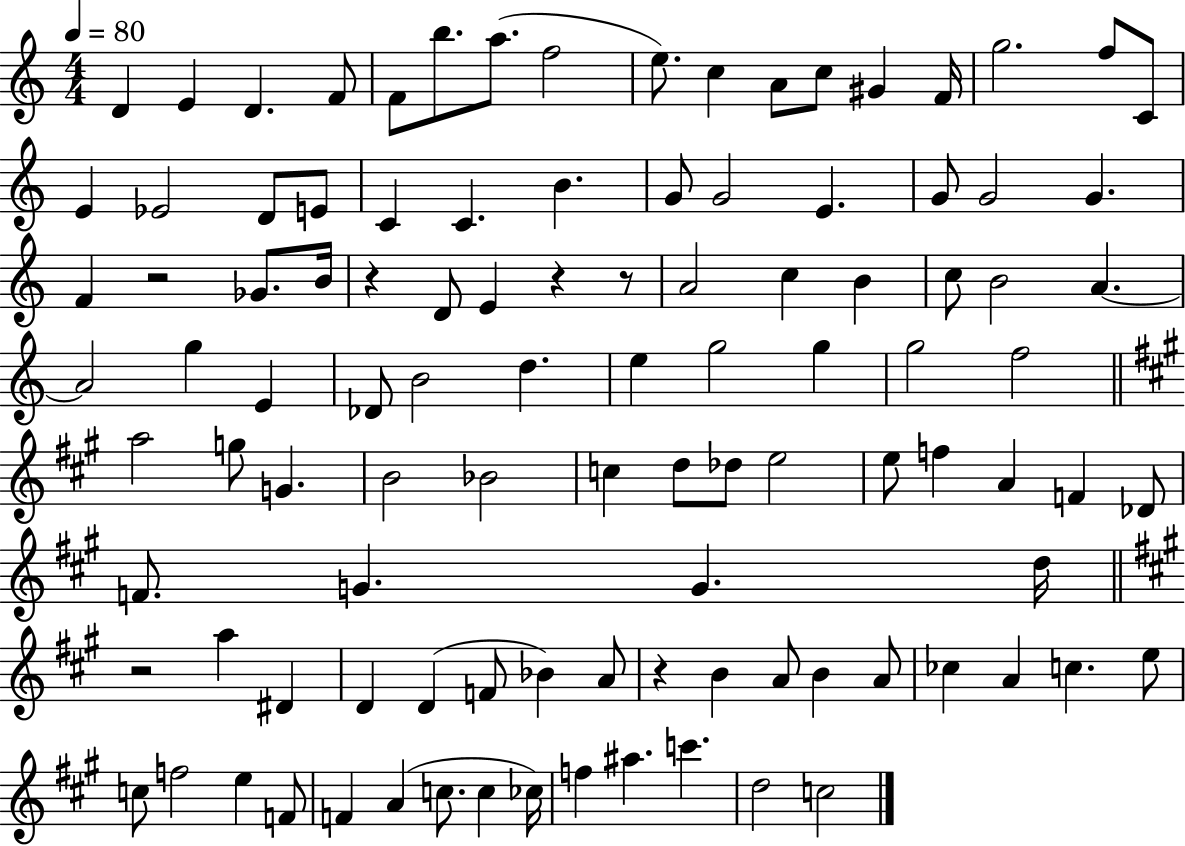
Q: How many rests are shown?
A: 6